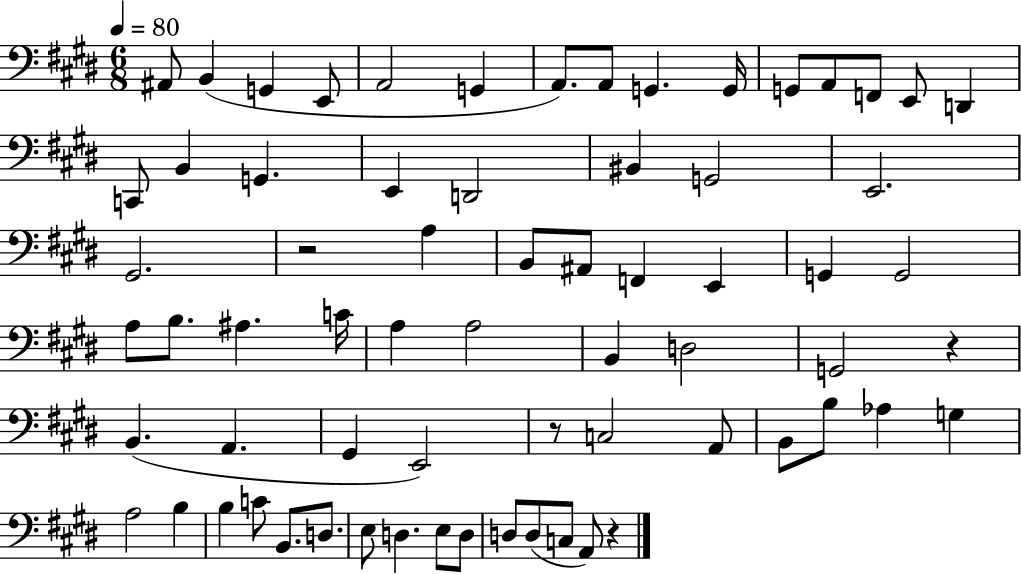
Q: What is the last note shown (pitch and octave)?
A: A2